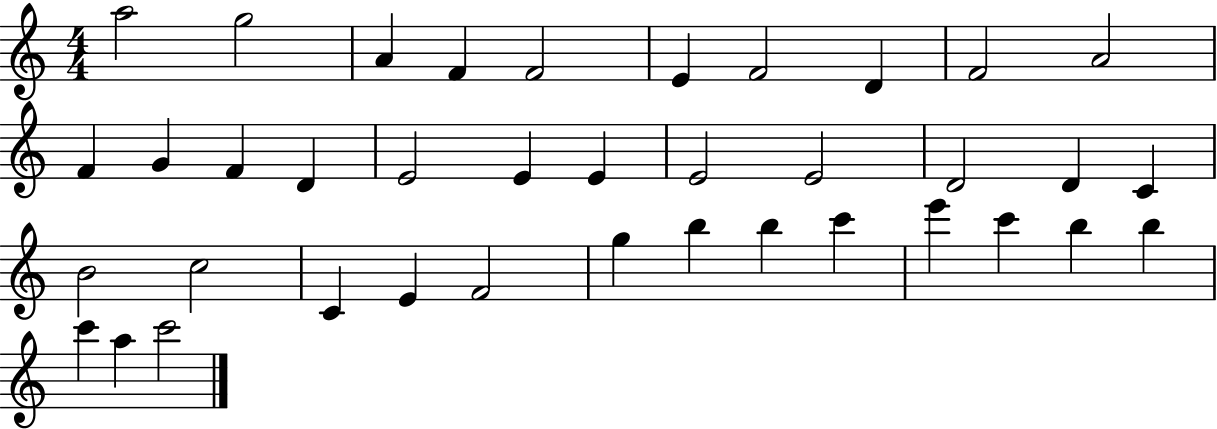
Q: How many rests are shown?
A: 0